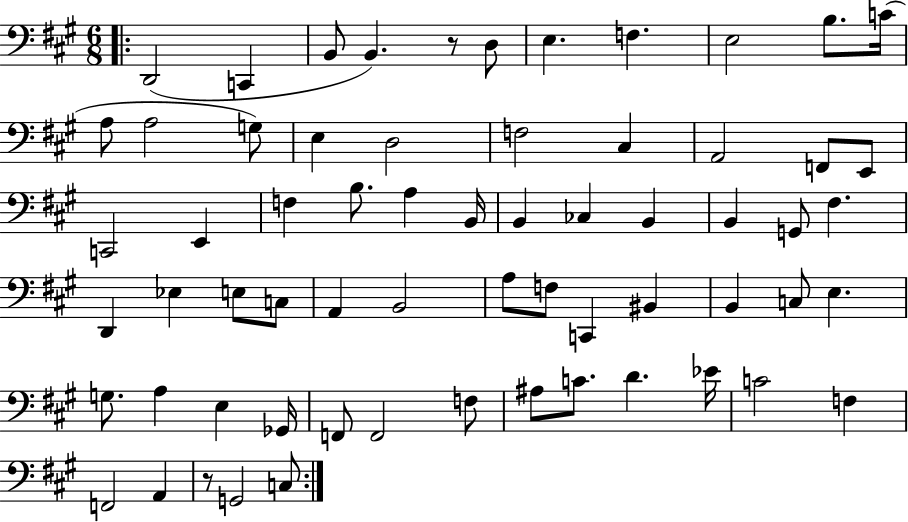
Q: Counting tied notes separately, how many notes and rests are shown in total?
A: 64